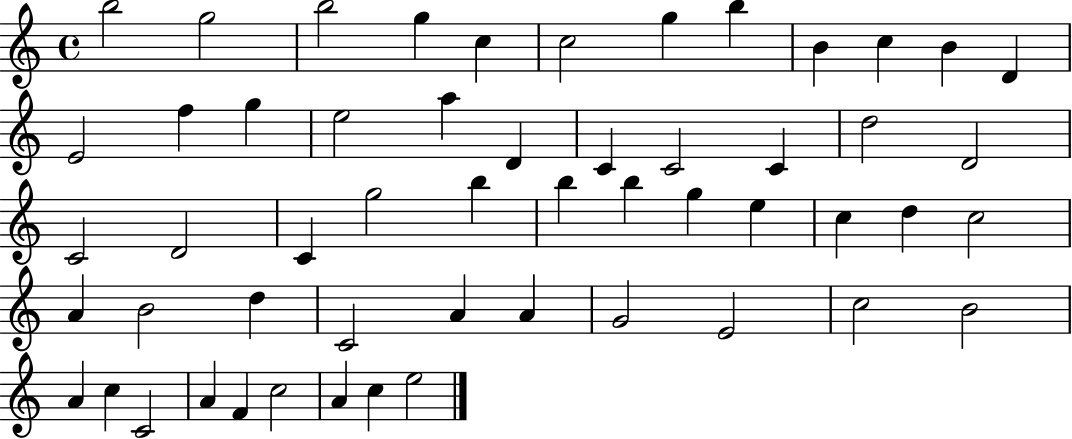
B5/h G5/h B5/h G5/q C5/q C5/h G5/q B5/q B4/q C5/q B4/q D4/q E4/h F5/q G5/q E5/h A5/q D4/q C4/q C4/h C4/q D5/h D4/h C4/h D4/h C4/q G5/h B5/q B5/q B5/q G5/q E5/q C5/q D5/q C5/h A4/q B4/h D5/q C4/h A4/q A4/q G4/h E4/h C5/h B4/h A4/q C5/q C4/h A4/q F4/q C5/h A4/q C5/q E5/h